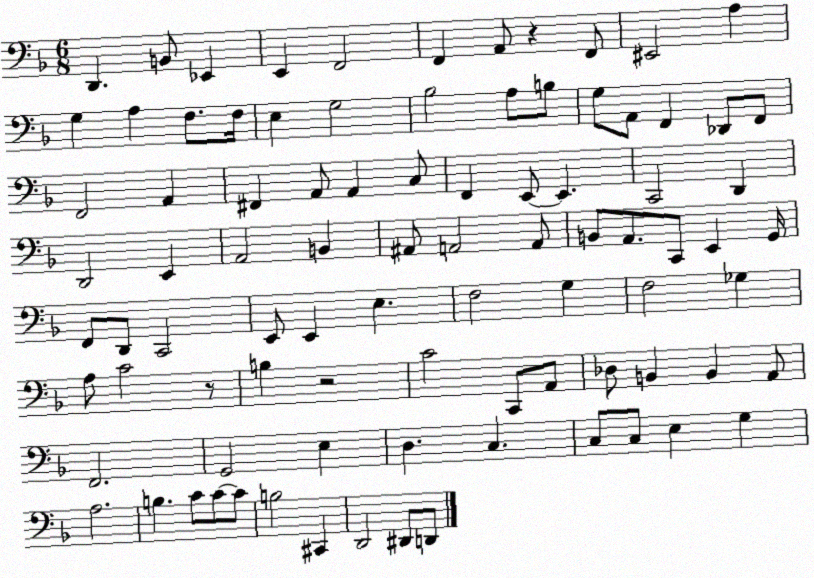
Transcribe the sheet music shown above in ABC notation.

X:1
T:
M:6/8
L:1/8
K:F clef=bass
D,,3 =B,, _E,,2 | E,,2 F,,4 | F,,2 A,, z2 F,, | ^E,,4 A,2 |
G,2 A,2 F,3/2 F,/2 | E,2 G,4 | B,4 A, =B, | G, A,, F,,2 _D,, F,, |
F,,4 A,,2 | ^F,,2 A,, A,,2 C, | F,,2 E,,- E,,3 | C,,4 D,,2 |
D,,4 E,,2 | A,,4 =B,,2 | ^A,, =A,,4 =A,, | =B,, A,,3/2 C,, E,,2 G,,/2 |
F,, D,, C,,4 | E,, E,,2 E,3 | F,4 G,2 | F,4 _G,2 |
A, C4 z | =B,2 z4 | C4 C,, A,, | _D, =B,,2 =B,,2 A,, |
F,,6 | G,,4 E,2 | D,3 C,3 | C, C, E,2 G,2 |
A,6 | =B,3 C C- C | =B,4 ^C,,2 | D,,4 ^D,, =D,, |]